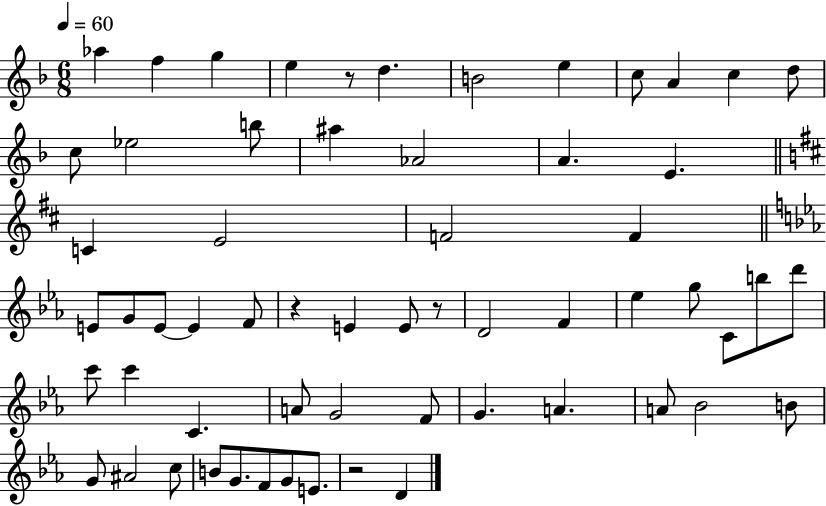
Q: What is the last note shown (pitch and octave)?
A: D4